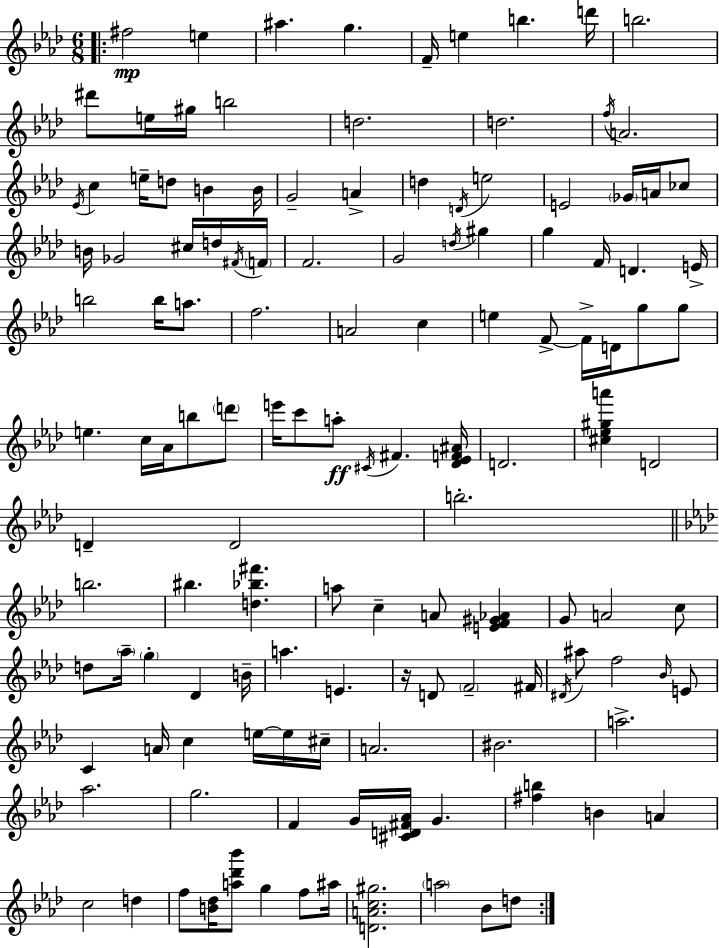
{
  \clef treble
  \numericTimeSignature
  \time 6/8
  \key f \minor
  \repeat volta 2 { \bar ".|:" fis''2\mp e''4 | ais''4. g''4. | f'16-- e''4 b''4. d'''16 | b''2. | \break dis'''8 e''16 gis''16 b''2 | d''2. | d''2. | \acciaccatura { f''16 } a'2. | \break \acciaccatura { ees'16 } c''4 e''16-- d''8 b'4 b'16 | g'2-- a'4-> | d''4 \acciaccatura { d'16 } e''2 | e'2 \parenthesize ges'16 a'16 ces''8 | \break b'16 ges'2 cis''16 d''16 \acciaccatura { fis'16 } \parenthesize f'16 | f'2. | g'2 \acciaccatura { d''16 } gis''4 | g''4 f'16 d'4. e'16-> | \break b''2 b''16 a''8. | f''2. | a'2 c''4 | e''4 f'8->~ f'16-> d'16 g''8 g''8 | \break e''4. c''16 aes'16 b''8 \parenthesize d'''8 | e'''16 c'''8 a''8-.\ff \acciaccatura { cis'16 } fis'4. <des' ees' f' ais'>16 | d'2. | <cis'' ees'' gis'' a'''>4 d'2 | \break d'4-- d'2 | b''2.-. | \bar "||" \break \key f \minor b''2. | bis''4. <d'' bes'' fis'''>4. | a''8 c''4-- a'8 <e' f' gis' aes'>4 | g'8 a'2 c''8 | \break d''8 \parenthesize aes''16-- \parenthesize g''4-. des'4 b'16-- | a''4. e'4. | r16 d'8 \parenthesize f'2-- fis'16 | \acciaccatura { dis'16 } ais''8 f''2 \grace { bes'16 } e'8 | \break c'4 a'16 c''4 e''16~ e''16 cis''16-- | a'2. | bis'2. | a''2.-> | \break aes''2. | g''2. | f'4 g'16 <cis' d' fis' aes'>16 g'4. | <fis'' b''>4 b'4 a'4 | \break c''2 d''4 | f''8 <b' des''>16 <a'' des''' bes'''>8 g''4 f''8 ais''16 | <d' a' c'' gis''>2. | \parenthesize a''2 bes'8 d''8 | \break }
}